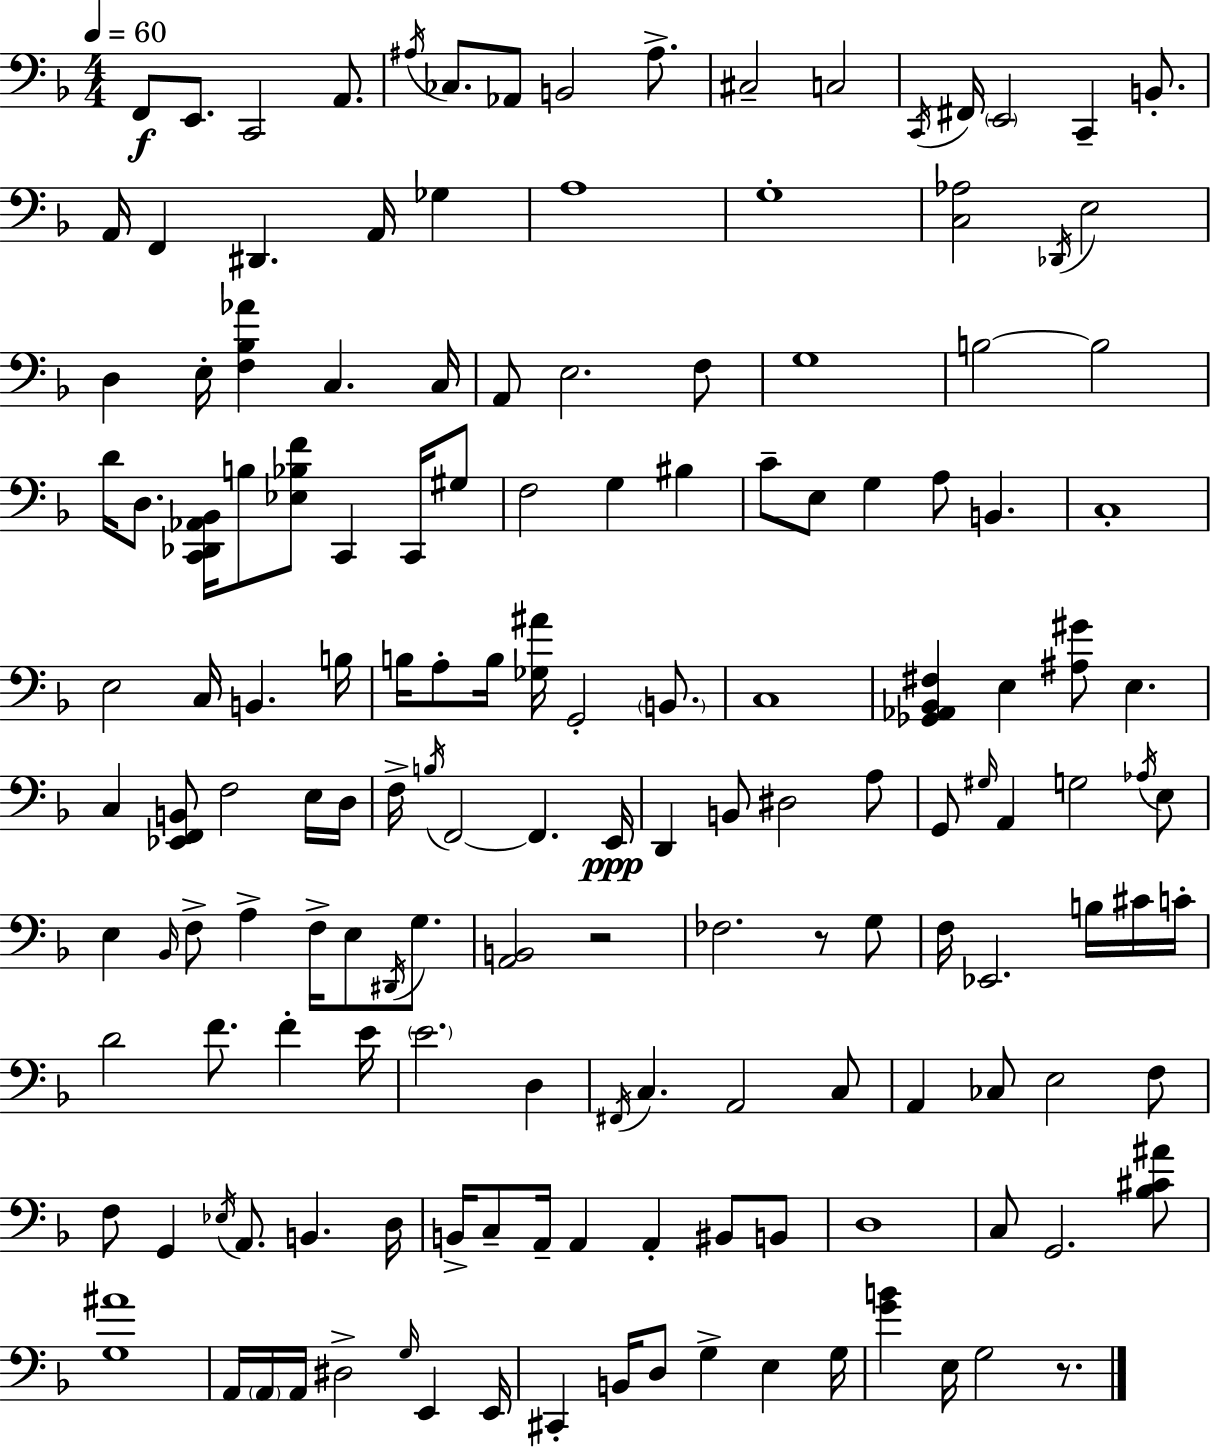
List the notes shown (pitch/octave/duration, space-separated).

F2/e E2/e. C2/h A2/e. {A#3/s} Cb3/e. Ab2/e B2/h A#3/e. C#3/h C3/h {C2/s} F#2/s E2/h C2/q B2/e. A2/s F2/q D#2/q. A2/s Gb3/q A3/w G3/w [C3,Ab3]/h {Db2/s} E3/h D3/q E3/s [F3,Bb3,Ab4]/q C3/q. C3/s A2/e E3/h. F3/e G3/w B3/h B3/h D4/s D3/e. [C2,Db2,Ab2,Bb2]/s B3/e [Eb3,Bb3,F4]/e C2/q C2/s G#3/e F3/h G3/q B#3/q C4/e E3/e G3/q A3/e B2/q. C3/w E3/h C3/s B2/q. B3/s B3/s A3/e B3/s [Gb3,A#4]/s G2/h B2/e. C3/w [Gb2,Ab2,Bb2,F#3]/q E3/q [A#3,G#4]/e E3/q. C3/q [Eb2,F2,B2]/e F3/h E3/s D3/s F3/s {B3/s} F2/h F2/q. E2/s D2/q B2/e D#3/h A3/e G2/e {G#3/s} A2/q G3/h {Ab3/s} E3/e E3/q {Bb2/s} F3/e A3/q F3/s E3/e {D#2/s} G3/e. [A2,B2]/h R/h Fb3/h. R/e G3/e F3/s Eb2/h. B3/s C#4/s C4/s D4/h F4/e. F4/q E4/s E4/h. D3/q {F#2/s} C3/q. A2/h C3/e A2/q Cb3/e E3/h F3/e F3/e G2/q {Eb3/s} A2/e. B2/q. D3/s B2/s C3/e A2/s A2/q A2/q B#2/e B2/e D3/w C3/e G2/h. [Bb3,C#4,A#4]/e [G3,A#4]/w A2/s A2/s A2/s D#3/h {G3/s} E2/q E2/s C#2/q B2/s D3/e G3/q E3/q G3/s [G4,B4]/q E3/s G3/h R/e.